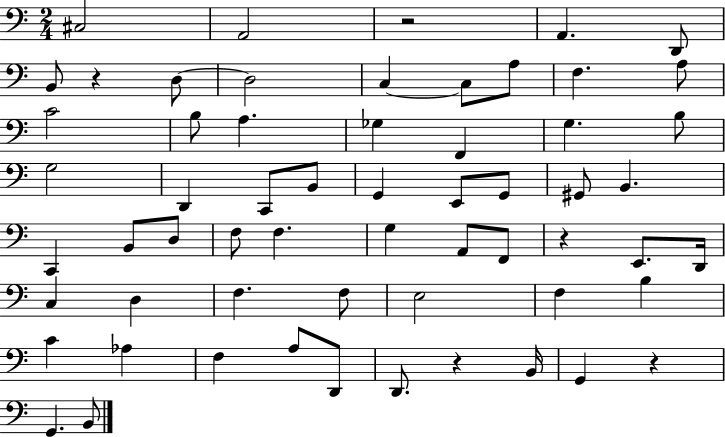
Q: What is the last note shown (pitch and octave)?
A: B2